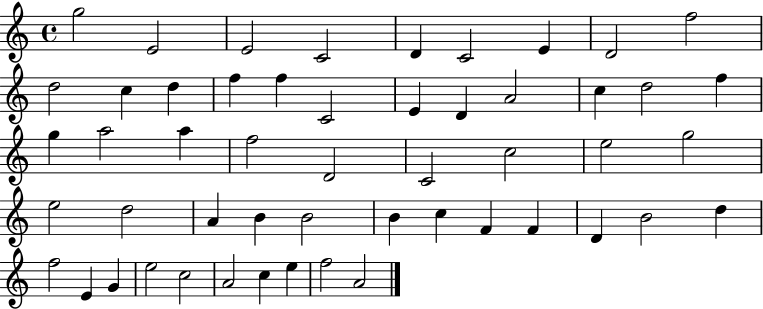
G5/h E4/h E4/h C4/h D4/q C4/h E4/q D4/h F5/h D5/h C5/q D5/q F5/q F5/q C4/h E4/q D4/q A4/h C5/q D5/h F5/q G5/q A5/h A5/q F5/h D4/h C4/h C5/h E5/h G5/h E5/h D5/h A4/q B4/q B4/h B4/q C5/q F4/q F4/q D4/q B4/h D5/q F5/h E4/q G4/q E5/h C5/h A4/h C5/q E5/q F5/h A4/h